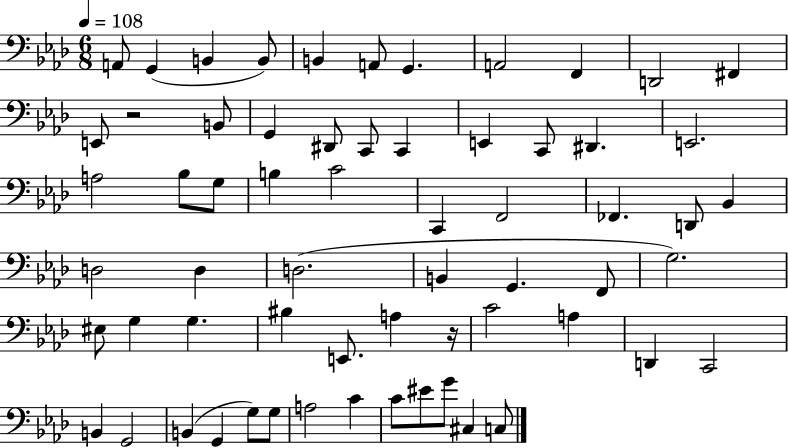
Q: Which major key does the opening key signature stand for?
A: Ab major